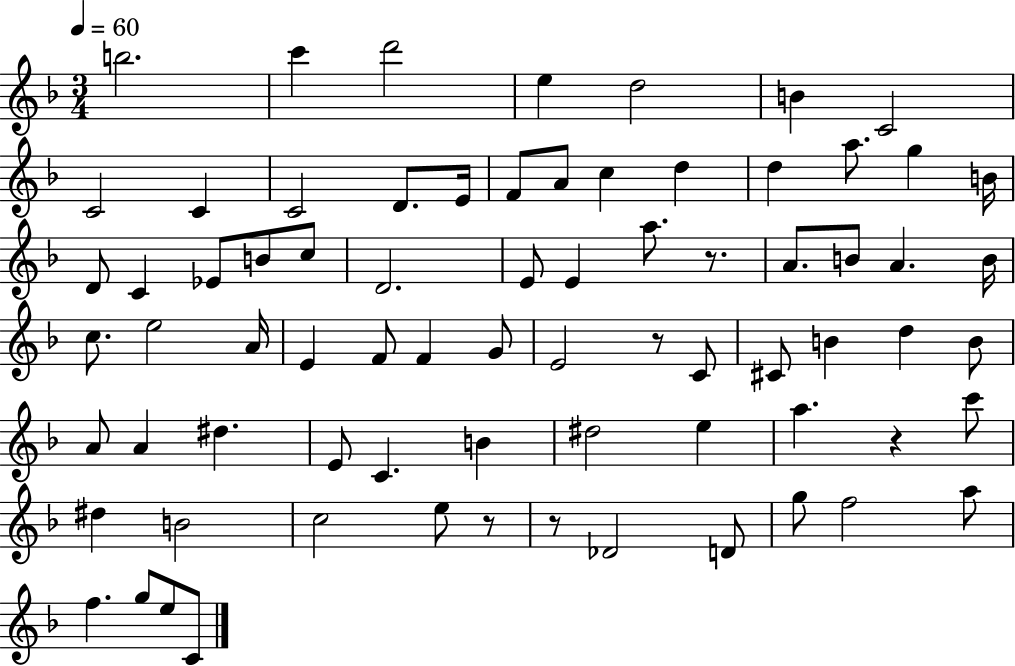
{
  \clef treble
  \numericTimeSignature
  \time 3/4
  \key f \major
  \tempo 4 = 60
  b''2. | c'''4 d'''2 | e''4 d''2 | b'4 c'2 | \break c'2 c'4 | c'2 d'8. e'16 | f'8 a'8 c''4 d''4 | d''4 a''8. g''4 b'16 | \break d'8 c'4 ees'8 b'8 c''8 | d'2. | e'8 e'4 a''8. r8. | a'8. b'8 a'4. b'16 | \break c''8. e''2 a'16 | e'4 f'8 f'4 g'8 | e'2 r8 c'8 | cis'8 b'4 d''4 b'8 | \break a'8 a'4 dis''4. | e'8 c'4. b'4 | dis''2 e''4 | a''4. r4 c'''8 | \break dis''4 b'2 | c''2 e''8 r8 | r8 des'2 d'8 | g''8 f''2 a''8 | \break f''4. g''8 e''8 c'8 | \bar "|."
}